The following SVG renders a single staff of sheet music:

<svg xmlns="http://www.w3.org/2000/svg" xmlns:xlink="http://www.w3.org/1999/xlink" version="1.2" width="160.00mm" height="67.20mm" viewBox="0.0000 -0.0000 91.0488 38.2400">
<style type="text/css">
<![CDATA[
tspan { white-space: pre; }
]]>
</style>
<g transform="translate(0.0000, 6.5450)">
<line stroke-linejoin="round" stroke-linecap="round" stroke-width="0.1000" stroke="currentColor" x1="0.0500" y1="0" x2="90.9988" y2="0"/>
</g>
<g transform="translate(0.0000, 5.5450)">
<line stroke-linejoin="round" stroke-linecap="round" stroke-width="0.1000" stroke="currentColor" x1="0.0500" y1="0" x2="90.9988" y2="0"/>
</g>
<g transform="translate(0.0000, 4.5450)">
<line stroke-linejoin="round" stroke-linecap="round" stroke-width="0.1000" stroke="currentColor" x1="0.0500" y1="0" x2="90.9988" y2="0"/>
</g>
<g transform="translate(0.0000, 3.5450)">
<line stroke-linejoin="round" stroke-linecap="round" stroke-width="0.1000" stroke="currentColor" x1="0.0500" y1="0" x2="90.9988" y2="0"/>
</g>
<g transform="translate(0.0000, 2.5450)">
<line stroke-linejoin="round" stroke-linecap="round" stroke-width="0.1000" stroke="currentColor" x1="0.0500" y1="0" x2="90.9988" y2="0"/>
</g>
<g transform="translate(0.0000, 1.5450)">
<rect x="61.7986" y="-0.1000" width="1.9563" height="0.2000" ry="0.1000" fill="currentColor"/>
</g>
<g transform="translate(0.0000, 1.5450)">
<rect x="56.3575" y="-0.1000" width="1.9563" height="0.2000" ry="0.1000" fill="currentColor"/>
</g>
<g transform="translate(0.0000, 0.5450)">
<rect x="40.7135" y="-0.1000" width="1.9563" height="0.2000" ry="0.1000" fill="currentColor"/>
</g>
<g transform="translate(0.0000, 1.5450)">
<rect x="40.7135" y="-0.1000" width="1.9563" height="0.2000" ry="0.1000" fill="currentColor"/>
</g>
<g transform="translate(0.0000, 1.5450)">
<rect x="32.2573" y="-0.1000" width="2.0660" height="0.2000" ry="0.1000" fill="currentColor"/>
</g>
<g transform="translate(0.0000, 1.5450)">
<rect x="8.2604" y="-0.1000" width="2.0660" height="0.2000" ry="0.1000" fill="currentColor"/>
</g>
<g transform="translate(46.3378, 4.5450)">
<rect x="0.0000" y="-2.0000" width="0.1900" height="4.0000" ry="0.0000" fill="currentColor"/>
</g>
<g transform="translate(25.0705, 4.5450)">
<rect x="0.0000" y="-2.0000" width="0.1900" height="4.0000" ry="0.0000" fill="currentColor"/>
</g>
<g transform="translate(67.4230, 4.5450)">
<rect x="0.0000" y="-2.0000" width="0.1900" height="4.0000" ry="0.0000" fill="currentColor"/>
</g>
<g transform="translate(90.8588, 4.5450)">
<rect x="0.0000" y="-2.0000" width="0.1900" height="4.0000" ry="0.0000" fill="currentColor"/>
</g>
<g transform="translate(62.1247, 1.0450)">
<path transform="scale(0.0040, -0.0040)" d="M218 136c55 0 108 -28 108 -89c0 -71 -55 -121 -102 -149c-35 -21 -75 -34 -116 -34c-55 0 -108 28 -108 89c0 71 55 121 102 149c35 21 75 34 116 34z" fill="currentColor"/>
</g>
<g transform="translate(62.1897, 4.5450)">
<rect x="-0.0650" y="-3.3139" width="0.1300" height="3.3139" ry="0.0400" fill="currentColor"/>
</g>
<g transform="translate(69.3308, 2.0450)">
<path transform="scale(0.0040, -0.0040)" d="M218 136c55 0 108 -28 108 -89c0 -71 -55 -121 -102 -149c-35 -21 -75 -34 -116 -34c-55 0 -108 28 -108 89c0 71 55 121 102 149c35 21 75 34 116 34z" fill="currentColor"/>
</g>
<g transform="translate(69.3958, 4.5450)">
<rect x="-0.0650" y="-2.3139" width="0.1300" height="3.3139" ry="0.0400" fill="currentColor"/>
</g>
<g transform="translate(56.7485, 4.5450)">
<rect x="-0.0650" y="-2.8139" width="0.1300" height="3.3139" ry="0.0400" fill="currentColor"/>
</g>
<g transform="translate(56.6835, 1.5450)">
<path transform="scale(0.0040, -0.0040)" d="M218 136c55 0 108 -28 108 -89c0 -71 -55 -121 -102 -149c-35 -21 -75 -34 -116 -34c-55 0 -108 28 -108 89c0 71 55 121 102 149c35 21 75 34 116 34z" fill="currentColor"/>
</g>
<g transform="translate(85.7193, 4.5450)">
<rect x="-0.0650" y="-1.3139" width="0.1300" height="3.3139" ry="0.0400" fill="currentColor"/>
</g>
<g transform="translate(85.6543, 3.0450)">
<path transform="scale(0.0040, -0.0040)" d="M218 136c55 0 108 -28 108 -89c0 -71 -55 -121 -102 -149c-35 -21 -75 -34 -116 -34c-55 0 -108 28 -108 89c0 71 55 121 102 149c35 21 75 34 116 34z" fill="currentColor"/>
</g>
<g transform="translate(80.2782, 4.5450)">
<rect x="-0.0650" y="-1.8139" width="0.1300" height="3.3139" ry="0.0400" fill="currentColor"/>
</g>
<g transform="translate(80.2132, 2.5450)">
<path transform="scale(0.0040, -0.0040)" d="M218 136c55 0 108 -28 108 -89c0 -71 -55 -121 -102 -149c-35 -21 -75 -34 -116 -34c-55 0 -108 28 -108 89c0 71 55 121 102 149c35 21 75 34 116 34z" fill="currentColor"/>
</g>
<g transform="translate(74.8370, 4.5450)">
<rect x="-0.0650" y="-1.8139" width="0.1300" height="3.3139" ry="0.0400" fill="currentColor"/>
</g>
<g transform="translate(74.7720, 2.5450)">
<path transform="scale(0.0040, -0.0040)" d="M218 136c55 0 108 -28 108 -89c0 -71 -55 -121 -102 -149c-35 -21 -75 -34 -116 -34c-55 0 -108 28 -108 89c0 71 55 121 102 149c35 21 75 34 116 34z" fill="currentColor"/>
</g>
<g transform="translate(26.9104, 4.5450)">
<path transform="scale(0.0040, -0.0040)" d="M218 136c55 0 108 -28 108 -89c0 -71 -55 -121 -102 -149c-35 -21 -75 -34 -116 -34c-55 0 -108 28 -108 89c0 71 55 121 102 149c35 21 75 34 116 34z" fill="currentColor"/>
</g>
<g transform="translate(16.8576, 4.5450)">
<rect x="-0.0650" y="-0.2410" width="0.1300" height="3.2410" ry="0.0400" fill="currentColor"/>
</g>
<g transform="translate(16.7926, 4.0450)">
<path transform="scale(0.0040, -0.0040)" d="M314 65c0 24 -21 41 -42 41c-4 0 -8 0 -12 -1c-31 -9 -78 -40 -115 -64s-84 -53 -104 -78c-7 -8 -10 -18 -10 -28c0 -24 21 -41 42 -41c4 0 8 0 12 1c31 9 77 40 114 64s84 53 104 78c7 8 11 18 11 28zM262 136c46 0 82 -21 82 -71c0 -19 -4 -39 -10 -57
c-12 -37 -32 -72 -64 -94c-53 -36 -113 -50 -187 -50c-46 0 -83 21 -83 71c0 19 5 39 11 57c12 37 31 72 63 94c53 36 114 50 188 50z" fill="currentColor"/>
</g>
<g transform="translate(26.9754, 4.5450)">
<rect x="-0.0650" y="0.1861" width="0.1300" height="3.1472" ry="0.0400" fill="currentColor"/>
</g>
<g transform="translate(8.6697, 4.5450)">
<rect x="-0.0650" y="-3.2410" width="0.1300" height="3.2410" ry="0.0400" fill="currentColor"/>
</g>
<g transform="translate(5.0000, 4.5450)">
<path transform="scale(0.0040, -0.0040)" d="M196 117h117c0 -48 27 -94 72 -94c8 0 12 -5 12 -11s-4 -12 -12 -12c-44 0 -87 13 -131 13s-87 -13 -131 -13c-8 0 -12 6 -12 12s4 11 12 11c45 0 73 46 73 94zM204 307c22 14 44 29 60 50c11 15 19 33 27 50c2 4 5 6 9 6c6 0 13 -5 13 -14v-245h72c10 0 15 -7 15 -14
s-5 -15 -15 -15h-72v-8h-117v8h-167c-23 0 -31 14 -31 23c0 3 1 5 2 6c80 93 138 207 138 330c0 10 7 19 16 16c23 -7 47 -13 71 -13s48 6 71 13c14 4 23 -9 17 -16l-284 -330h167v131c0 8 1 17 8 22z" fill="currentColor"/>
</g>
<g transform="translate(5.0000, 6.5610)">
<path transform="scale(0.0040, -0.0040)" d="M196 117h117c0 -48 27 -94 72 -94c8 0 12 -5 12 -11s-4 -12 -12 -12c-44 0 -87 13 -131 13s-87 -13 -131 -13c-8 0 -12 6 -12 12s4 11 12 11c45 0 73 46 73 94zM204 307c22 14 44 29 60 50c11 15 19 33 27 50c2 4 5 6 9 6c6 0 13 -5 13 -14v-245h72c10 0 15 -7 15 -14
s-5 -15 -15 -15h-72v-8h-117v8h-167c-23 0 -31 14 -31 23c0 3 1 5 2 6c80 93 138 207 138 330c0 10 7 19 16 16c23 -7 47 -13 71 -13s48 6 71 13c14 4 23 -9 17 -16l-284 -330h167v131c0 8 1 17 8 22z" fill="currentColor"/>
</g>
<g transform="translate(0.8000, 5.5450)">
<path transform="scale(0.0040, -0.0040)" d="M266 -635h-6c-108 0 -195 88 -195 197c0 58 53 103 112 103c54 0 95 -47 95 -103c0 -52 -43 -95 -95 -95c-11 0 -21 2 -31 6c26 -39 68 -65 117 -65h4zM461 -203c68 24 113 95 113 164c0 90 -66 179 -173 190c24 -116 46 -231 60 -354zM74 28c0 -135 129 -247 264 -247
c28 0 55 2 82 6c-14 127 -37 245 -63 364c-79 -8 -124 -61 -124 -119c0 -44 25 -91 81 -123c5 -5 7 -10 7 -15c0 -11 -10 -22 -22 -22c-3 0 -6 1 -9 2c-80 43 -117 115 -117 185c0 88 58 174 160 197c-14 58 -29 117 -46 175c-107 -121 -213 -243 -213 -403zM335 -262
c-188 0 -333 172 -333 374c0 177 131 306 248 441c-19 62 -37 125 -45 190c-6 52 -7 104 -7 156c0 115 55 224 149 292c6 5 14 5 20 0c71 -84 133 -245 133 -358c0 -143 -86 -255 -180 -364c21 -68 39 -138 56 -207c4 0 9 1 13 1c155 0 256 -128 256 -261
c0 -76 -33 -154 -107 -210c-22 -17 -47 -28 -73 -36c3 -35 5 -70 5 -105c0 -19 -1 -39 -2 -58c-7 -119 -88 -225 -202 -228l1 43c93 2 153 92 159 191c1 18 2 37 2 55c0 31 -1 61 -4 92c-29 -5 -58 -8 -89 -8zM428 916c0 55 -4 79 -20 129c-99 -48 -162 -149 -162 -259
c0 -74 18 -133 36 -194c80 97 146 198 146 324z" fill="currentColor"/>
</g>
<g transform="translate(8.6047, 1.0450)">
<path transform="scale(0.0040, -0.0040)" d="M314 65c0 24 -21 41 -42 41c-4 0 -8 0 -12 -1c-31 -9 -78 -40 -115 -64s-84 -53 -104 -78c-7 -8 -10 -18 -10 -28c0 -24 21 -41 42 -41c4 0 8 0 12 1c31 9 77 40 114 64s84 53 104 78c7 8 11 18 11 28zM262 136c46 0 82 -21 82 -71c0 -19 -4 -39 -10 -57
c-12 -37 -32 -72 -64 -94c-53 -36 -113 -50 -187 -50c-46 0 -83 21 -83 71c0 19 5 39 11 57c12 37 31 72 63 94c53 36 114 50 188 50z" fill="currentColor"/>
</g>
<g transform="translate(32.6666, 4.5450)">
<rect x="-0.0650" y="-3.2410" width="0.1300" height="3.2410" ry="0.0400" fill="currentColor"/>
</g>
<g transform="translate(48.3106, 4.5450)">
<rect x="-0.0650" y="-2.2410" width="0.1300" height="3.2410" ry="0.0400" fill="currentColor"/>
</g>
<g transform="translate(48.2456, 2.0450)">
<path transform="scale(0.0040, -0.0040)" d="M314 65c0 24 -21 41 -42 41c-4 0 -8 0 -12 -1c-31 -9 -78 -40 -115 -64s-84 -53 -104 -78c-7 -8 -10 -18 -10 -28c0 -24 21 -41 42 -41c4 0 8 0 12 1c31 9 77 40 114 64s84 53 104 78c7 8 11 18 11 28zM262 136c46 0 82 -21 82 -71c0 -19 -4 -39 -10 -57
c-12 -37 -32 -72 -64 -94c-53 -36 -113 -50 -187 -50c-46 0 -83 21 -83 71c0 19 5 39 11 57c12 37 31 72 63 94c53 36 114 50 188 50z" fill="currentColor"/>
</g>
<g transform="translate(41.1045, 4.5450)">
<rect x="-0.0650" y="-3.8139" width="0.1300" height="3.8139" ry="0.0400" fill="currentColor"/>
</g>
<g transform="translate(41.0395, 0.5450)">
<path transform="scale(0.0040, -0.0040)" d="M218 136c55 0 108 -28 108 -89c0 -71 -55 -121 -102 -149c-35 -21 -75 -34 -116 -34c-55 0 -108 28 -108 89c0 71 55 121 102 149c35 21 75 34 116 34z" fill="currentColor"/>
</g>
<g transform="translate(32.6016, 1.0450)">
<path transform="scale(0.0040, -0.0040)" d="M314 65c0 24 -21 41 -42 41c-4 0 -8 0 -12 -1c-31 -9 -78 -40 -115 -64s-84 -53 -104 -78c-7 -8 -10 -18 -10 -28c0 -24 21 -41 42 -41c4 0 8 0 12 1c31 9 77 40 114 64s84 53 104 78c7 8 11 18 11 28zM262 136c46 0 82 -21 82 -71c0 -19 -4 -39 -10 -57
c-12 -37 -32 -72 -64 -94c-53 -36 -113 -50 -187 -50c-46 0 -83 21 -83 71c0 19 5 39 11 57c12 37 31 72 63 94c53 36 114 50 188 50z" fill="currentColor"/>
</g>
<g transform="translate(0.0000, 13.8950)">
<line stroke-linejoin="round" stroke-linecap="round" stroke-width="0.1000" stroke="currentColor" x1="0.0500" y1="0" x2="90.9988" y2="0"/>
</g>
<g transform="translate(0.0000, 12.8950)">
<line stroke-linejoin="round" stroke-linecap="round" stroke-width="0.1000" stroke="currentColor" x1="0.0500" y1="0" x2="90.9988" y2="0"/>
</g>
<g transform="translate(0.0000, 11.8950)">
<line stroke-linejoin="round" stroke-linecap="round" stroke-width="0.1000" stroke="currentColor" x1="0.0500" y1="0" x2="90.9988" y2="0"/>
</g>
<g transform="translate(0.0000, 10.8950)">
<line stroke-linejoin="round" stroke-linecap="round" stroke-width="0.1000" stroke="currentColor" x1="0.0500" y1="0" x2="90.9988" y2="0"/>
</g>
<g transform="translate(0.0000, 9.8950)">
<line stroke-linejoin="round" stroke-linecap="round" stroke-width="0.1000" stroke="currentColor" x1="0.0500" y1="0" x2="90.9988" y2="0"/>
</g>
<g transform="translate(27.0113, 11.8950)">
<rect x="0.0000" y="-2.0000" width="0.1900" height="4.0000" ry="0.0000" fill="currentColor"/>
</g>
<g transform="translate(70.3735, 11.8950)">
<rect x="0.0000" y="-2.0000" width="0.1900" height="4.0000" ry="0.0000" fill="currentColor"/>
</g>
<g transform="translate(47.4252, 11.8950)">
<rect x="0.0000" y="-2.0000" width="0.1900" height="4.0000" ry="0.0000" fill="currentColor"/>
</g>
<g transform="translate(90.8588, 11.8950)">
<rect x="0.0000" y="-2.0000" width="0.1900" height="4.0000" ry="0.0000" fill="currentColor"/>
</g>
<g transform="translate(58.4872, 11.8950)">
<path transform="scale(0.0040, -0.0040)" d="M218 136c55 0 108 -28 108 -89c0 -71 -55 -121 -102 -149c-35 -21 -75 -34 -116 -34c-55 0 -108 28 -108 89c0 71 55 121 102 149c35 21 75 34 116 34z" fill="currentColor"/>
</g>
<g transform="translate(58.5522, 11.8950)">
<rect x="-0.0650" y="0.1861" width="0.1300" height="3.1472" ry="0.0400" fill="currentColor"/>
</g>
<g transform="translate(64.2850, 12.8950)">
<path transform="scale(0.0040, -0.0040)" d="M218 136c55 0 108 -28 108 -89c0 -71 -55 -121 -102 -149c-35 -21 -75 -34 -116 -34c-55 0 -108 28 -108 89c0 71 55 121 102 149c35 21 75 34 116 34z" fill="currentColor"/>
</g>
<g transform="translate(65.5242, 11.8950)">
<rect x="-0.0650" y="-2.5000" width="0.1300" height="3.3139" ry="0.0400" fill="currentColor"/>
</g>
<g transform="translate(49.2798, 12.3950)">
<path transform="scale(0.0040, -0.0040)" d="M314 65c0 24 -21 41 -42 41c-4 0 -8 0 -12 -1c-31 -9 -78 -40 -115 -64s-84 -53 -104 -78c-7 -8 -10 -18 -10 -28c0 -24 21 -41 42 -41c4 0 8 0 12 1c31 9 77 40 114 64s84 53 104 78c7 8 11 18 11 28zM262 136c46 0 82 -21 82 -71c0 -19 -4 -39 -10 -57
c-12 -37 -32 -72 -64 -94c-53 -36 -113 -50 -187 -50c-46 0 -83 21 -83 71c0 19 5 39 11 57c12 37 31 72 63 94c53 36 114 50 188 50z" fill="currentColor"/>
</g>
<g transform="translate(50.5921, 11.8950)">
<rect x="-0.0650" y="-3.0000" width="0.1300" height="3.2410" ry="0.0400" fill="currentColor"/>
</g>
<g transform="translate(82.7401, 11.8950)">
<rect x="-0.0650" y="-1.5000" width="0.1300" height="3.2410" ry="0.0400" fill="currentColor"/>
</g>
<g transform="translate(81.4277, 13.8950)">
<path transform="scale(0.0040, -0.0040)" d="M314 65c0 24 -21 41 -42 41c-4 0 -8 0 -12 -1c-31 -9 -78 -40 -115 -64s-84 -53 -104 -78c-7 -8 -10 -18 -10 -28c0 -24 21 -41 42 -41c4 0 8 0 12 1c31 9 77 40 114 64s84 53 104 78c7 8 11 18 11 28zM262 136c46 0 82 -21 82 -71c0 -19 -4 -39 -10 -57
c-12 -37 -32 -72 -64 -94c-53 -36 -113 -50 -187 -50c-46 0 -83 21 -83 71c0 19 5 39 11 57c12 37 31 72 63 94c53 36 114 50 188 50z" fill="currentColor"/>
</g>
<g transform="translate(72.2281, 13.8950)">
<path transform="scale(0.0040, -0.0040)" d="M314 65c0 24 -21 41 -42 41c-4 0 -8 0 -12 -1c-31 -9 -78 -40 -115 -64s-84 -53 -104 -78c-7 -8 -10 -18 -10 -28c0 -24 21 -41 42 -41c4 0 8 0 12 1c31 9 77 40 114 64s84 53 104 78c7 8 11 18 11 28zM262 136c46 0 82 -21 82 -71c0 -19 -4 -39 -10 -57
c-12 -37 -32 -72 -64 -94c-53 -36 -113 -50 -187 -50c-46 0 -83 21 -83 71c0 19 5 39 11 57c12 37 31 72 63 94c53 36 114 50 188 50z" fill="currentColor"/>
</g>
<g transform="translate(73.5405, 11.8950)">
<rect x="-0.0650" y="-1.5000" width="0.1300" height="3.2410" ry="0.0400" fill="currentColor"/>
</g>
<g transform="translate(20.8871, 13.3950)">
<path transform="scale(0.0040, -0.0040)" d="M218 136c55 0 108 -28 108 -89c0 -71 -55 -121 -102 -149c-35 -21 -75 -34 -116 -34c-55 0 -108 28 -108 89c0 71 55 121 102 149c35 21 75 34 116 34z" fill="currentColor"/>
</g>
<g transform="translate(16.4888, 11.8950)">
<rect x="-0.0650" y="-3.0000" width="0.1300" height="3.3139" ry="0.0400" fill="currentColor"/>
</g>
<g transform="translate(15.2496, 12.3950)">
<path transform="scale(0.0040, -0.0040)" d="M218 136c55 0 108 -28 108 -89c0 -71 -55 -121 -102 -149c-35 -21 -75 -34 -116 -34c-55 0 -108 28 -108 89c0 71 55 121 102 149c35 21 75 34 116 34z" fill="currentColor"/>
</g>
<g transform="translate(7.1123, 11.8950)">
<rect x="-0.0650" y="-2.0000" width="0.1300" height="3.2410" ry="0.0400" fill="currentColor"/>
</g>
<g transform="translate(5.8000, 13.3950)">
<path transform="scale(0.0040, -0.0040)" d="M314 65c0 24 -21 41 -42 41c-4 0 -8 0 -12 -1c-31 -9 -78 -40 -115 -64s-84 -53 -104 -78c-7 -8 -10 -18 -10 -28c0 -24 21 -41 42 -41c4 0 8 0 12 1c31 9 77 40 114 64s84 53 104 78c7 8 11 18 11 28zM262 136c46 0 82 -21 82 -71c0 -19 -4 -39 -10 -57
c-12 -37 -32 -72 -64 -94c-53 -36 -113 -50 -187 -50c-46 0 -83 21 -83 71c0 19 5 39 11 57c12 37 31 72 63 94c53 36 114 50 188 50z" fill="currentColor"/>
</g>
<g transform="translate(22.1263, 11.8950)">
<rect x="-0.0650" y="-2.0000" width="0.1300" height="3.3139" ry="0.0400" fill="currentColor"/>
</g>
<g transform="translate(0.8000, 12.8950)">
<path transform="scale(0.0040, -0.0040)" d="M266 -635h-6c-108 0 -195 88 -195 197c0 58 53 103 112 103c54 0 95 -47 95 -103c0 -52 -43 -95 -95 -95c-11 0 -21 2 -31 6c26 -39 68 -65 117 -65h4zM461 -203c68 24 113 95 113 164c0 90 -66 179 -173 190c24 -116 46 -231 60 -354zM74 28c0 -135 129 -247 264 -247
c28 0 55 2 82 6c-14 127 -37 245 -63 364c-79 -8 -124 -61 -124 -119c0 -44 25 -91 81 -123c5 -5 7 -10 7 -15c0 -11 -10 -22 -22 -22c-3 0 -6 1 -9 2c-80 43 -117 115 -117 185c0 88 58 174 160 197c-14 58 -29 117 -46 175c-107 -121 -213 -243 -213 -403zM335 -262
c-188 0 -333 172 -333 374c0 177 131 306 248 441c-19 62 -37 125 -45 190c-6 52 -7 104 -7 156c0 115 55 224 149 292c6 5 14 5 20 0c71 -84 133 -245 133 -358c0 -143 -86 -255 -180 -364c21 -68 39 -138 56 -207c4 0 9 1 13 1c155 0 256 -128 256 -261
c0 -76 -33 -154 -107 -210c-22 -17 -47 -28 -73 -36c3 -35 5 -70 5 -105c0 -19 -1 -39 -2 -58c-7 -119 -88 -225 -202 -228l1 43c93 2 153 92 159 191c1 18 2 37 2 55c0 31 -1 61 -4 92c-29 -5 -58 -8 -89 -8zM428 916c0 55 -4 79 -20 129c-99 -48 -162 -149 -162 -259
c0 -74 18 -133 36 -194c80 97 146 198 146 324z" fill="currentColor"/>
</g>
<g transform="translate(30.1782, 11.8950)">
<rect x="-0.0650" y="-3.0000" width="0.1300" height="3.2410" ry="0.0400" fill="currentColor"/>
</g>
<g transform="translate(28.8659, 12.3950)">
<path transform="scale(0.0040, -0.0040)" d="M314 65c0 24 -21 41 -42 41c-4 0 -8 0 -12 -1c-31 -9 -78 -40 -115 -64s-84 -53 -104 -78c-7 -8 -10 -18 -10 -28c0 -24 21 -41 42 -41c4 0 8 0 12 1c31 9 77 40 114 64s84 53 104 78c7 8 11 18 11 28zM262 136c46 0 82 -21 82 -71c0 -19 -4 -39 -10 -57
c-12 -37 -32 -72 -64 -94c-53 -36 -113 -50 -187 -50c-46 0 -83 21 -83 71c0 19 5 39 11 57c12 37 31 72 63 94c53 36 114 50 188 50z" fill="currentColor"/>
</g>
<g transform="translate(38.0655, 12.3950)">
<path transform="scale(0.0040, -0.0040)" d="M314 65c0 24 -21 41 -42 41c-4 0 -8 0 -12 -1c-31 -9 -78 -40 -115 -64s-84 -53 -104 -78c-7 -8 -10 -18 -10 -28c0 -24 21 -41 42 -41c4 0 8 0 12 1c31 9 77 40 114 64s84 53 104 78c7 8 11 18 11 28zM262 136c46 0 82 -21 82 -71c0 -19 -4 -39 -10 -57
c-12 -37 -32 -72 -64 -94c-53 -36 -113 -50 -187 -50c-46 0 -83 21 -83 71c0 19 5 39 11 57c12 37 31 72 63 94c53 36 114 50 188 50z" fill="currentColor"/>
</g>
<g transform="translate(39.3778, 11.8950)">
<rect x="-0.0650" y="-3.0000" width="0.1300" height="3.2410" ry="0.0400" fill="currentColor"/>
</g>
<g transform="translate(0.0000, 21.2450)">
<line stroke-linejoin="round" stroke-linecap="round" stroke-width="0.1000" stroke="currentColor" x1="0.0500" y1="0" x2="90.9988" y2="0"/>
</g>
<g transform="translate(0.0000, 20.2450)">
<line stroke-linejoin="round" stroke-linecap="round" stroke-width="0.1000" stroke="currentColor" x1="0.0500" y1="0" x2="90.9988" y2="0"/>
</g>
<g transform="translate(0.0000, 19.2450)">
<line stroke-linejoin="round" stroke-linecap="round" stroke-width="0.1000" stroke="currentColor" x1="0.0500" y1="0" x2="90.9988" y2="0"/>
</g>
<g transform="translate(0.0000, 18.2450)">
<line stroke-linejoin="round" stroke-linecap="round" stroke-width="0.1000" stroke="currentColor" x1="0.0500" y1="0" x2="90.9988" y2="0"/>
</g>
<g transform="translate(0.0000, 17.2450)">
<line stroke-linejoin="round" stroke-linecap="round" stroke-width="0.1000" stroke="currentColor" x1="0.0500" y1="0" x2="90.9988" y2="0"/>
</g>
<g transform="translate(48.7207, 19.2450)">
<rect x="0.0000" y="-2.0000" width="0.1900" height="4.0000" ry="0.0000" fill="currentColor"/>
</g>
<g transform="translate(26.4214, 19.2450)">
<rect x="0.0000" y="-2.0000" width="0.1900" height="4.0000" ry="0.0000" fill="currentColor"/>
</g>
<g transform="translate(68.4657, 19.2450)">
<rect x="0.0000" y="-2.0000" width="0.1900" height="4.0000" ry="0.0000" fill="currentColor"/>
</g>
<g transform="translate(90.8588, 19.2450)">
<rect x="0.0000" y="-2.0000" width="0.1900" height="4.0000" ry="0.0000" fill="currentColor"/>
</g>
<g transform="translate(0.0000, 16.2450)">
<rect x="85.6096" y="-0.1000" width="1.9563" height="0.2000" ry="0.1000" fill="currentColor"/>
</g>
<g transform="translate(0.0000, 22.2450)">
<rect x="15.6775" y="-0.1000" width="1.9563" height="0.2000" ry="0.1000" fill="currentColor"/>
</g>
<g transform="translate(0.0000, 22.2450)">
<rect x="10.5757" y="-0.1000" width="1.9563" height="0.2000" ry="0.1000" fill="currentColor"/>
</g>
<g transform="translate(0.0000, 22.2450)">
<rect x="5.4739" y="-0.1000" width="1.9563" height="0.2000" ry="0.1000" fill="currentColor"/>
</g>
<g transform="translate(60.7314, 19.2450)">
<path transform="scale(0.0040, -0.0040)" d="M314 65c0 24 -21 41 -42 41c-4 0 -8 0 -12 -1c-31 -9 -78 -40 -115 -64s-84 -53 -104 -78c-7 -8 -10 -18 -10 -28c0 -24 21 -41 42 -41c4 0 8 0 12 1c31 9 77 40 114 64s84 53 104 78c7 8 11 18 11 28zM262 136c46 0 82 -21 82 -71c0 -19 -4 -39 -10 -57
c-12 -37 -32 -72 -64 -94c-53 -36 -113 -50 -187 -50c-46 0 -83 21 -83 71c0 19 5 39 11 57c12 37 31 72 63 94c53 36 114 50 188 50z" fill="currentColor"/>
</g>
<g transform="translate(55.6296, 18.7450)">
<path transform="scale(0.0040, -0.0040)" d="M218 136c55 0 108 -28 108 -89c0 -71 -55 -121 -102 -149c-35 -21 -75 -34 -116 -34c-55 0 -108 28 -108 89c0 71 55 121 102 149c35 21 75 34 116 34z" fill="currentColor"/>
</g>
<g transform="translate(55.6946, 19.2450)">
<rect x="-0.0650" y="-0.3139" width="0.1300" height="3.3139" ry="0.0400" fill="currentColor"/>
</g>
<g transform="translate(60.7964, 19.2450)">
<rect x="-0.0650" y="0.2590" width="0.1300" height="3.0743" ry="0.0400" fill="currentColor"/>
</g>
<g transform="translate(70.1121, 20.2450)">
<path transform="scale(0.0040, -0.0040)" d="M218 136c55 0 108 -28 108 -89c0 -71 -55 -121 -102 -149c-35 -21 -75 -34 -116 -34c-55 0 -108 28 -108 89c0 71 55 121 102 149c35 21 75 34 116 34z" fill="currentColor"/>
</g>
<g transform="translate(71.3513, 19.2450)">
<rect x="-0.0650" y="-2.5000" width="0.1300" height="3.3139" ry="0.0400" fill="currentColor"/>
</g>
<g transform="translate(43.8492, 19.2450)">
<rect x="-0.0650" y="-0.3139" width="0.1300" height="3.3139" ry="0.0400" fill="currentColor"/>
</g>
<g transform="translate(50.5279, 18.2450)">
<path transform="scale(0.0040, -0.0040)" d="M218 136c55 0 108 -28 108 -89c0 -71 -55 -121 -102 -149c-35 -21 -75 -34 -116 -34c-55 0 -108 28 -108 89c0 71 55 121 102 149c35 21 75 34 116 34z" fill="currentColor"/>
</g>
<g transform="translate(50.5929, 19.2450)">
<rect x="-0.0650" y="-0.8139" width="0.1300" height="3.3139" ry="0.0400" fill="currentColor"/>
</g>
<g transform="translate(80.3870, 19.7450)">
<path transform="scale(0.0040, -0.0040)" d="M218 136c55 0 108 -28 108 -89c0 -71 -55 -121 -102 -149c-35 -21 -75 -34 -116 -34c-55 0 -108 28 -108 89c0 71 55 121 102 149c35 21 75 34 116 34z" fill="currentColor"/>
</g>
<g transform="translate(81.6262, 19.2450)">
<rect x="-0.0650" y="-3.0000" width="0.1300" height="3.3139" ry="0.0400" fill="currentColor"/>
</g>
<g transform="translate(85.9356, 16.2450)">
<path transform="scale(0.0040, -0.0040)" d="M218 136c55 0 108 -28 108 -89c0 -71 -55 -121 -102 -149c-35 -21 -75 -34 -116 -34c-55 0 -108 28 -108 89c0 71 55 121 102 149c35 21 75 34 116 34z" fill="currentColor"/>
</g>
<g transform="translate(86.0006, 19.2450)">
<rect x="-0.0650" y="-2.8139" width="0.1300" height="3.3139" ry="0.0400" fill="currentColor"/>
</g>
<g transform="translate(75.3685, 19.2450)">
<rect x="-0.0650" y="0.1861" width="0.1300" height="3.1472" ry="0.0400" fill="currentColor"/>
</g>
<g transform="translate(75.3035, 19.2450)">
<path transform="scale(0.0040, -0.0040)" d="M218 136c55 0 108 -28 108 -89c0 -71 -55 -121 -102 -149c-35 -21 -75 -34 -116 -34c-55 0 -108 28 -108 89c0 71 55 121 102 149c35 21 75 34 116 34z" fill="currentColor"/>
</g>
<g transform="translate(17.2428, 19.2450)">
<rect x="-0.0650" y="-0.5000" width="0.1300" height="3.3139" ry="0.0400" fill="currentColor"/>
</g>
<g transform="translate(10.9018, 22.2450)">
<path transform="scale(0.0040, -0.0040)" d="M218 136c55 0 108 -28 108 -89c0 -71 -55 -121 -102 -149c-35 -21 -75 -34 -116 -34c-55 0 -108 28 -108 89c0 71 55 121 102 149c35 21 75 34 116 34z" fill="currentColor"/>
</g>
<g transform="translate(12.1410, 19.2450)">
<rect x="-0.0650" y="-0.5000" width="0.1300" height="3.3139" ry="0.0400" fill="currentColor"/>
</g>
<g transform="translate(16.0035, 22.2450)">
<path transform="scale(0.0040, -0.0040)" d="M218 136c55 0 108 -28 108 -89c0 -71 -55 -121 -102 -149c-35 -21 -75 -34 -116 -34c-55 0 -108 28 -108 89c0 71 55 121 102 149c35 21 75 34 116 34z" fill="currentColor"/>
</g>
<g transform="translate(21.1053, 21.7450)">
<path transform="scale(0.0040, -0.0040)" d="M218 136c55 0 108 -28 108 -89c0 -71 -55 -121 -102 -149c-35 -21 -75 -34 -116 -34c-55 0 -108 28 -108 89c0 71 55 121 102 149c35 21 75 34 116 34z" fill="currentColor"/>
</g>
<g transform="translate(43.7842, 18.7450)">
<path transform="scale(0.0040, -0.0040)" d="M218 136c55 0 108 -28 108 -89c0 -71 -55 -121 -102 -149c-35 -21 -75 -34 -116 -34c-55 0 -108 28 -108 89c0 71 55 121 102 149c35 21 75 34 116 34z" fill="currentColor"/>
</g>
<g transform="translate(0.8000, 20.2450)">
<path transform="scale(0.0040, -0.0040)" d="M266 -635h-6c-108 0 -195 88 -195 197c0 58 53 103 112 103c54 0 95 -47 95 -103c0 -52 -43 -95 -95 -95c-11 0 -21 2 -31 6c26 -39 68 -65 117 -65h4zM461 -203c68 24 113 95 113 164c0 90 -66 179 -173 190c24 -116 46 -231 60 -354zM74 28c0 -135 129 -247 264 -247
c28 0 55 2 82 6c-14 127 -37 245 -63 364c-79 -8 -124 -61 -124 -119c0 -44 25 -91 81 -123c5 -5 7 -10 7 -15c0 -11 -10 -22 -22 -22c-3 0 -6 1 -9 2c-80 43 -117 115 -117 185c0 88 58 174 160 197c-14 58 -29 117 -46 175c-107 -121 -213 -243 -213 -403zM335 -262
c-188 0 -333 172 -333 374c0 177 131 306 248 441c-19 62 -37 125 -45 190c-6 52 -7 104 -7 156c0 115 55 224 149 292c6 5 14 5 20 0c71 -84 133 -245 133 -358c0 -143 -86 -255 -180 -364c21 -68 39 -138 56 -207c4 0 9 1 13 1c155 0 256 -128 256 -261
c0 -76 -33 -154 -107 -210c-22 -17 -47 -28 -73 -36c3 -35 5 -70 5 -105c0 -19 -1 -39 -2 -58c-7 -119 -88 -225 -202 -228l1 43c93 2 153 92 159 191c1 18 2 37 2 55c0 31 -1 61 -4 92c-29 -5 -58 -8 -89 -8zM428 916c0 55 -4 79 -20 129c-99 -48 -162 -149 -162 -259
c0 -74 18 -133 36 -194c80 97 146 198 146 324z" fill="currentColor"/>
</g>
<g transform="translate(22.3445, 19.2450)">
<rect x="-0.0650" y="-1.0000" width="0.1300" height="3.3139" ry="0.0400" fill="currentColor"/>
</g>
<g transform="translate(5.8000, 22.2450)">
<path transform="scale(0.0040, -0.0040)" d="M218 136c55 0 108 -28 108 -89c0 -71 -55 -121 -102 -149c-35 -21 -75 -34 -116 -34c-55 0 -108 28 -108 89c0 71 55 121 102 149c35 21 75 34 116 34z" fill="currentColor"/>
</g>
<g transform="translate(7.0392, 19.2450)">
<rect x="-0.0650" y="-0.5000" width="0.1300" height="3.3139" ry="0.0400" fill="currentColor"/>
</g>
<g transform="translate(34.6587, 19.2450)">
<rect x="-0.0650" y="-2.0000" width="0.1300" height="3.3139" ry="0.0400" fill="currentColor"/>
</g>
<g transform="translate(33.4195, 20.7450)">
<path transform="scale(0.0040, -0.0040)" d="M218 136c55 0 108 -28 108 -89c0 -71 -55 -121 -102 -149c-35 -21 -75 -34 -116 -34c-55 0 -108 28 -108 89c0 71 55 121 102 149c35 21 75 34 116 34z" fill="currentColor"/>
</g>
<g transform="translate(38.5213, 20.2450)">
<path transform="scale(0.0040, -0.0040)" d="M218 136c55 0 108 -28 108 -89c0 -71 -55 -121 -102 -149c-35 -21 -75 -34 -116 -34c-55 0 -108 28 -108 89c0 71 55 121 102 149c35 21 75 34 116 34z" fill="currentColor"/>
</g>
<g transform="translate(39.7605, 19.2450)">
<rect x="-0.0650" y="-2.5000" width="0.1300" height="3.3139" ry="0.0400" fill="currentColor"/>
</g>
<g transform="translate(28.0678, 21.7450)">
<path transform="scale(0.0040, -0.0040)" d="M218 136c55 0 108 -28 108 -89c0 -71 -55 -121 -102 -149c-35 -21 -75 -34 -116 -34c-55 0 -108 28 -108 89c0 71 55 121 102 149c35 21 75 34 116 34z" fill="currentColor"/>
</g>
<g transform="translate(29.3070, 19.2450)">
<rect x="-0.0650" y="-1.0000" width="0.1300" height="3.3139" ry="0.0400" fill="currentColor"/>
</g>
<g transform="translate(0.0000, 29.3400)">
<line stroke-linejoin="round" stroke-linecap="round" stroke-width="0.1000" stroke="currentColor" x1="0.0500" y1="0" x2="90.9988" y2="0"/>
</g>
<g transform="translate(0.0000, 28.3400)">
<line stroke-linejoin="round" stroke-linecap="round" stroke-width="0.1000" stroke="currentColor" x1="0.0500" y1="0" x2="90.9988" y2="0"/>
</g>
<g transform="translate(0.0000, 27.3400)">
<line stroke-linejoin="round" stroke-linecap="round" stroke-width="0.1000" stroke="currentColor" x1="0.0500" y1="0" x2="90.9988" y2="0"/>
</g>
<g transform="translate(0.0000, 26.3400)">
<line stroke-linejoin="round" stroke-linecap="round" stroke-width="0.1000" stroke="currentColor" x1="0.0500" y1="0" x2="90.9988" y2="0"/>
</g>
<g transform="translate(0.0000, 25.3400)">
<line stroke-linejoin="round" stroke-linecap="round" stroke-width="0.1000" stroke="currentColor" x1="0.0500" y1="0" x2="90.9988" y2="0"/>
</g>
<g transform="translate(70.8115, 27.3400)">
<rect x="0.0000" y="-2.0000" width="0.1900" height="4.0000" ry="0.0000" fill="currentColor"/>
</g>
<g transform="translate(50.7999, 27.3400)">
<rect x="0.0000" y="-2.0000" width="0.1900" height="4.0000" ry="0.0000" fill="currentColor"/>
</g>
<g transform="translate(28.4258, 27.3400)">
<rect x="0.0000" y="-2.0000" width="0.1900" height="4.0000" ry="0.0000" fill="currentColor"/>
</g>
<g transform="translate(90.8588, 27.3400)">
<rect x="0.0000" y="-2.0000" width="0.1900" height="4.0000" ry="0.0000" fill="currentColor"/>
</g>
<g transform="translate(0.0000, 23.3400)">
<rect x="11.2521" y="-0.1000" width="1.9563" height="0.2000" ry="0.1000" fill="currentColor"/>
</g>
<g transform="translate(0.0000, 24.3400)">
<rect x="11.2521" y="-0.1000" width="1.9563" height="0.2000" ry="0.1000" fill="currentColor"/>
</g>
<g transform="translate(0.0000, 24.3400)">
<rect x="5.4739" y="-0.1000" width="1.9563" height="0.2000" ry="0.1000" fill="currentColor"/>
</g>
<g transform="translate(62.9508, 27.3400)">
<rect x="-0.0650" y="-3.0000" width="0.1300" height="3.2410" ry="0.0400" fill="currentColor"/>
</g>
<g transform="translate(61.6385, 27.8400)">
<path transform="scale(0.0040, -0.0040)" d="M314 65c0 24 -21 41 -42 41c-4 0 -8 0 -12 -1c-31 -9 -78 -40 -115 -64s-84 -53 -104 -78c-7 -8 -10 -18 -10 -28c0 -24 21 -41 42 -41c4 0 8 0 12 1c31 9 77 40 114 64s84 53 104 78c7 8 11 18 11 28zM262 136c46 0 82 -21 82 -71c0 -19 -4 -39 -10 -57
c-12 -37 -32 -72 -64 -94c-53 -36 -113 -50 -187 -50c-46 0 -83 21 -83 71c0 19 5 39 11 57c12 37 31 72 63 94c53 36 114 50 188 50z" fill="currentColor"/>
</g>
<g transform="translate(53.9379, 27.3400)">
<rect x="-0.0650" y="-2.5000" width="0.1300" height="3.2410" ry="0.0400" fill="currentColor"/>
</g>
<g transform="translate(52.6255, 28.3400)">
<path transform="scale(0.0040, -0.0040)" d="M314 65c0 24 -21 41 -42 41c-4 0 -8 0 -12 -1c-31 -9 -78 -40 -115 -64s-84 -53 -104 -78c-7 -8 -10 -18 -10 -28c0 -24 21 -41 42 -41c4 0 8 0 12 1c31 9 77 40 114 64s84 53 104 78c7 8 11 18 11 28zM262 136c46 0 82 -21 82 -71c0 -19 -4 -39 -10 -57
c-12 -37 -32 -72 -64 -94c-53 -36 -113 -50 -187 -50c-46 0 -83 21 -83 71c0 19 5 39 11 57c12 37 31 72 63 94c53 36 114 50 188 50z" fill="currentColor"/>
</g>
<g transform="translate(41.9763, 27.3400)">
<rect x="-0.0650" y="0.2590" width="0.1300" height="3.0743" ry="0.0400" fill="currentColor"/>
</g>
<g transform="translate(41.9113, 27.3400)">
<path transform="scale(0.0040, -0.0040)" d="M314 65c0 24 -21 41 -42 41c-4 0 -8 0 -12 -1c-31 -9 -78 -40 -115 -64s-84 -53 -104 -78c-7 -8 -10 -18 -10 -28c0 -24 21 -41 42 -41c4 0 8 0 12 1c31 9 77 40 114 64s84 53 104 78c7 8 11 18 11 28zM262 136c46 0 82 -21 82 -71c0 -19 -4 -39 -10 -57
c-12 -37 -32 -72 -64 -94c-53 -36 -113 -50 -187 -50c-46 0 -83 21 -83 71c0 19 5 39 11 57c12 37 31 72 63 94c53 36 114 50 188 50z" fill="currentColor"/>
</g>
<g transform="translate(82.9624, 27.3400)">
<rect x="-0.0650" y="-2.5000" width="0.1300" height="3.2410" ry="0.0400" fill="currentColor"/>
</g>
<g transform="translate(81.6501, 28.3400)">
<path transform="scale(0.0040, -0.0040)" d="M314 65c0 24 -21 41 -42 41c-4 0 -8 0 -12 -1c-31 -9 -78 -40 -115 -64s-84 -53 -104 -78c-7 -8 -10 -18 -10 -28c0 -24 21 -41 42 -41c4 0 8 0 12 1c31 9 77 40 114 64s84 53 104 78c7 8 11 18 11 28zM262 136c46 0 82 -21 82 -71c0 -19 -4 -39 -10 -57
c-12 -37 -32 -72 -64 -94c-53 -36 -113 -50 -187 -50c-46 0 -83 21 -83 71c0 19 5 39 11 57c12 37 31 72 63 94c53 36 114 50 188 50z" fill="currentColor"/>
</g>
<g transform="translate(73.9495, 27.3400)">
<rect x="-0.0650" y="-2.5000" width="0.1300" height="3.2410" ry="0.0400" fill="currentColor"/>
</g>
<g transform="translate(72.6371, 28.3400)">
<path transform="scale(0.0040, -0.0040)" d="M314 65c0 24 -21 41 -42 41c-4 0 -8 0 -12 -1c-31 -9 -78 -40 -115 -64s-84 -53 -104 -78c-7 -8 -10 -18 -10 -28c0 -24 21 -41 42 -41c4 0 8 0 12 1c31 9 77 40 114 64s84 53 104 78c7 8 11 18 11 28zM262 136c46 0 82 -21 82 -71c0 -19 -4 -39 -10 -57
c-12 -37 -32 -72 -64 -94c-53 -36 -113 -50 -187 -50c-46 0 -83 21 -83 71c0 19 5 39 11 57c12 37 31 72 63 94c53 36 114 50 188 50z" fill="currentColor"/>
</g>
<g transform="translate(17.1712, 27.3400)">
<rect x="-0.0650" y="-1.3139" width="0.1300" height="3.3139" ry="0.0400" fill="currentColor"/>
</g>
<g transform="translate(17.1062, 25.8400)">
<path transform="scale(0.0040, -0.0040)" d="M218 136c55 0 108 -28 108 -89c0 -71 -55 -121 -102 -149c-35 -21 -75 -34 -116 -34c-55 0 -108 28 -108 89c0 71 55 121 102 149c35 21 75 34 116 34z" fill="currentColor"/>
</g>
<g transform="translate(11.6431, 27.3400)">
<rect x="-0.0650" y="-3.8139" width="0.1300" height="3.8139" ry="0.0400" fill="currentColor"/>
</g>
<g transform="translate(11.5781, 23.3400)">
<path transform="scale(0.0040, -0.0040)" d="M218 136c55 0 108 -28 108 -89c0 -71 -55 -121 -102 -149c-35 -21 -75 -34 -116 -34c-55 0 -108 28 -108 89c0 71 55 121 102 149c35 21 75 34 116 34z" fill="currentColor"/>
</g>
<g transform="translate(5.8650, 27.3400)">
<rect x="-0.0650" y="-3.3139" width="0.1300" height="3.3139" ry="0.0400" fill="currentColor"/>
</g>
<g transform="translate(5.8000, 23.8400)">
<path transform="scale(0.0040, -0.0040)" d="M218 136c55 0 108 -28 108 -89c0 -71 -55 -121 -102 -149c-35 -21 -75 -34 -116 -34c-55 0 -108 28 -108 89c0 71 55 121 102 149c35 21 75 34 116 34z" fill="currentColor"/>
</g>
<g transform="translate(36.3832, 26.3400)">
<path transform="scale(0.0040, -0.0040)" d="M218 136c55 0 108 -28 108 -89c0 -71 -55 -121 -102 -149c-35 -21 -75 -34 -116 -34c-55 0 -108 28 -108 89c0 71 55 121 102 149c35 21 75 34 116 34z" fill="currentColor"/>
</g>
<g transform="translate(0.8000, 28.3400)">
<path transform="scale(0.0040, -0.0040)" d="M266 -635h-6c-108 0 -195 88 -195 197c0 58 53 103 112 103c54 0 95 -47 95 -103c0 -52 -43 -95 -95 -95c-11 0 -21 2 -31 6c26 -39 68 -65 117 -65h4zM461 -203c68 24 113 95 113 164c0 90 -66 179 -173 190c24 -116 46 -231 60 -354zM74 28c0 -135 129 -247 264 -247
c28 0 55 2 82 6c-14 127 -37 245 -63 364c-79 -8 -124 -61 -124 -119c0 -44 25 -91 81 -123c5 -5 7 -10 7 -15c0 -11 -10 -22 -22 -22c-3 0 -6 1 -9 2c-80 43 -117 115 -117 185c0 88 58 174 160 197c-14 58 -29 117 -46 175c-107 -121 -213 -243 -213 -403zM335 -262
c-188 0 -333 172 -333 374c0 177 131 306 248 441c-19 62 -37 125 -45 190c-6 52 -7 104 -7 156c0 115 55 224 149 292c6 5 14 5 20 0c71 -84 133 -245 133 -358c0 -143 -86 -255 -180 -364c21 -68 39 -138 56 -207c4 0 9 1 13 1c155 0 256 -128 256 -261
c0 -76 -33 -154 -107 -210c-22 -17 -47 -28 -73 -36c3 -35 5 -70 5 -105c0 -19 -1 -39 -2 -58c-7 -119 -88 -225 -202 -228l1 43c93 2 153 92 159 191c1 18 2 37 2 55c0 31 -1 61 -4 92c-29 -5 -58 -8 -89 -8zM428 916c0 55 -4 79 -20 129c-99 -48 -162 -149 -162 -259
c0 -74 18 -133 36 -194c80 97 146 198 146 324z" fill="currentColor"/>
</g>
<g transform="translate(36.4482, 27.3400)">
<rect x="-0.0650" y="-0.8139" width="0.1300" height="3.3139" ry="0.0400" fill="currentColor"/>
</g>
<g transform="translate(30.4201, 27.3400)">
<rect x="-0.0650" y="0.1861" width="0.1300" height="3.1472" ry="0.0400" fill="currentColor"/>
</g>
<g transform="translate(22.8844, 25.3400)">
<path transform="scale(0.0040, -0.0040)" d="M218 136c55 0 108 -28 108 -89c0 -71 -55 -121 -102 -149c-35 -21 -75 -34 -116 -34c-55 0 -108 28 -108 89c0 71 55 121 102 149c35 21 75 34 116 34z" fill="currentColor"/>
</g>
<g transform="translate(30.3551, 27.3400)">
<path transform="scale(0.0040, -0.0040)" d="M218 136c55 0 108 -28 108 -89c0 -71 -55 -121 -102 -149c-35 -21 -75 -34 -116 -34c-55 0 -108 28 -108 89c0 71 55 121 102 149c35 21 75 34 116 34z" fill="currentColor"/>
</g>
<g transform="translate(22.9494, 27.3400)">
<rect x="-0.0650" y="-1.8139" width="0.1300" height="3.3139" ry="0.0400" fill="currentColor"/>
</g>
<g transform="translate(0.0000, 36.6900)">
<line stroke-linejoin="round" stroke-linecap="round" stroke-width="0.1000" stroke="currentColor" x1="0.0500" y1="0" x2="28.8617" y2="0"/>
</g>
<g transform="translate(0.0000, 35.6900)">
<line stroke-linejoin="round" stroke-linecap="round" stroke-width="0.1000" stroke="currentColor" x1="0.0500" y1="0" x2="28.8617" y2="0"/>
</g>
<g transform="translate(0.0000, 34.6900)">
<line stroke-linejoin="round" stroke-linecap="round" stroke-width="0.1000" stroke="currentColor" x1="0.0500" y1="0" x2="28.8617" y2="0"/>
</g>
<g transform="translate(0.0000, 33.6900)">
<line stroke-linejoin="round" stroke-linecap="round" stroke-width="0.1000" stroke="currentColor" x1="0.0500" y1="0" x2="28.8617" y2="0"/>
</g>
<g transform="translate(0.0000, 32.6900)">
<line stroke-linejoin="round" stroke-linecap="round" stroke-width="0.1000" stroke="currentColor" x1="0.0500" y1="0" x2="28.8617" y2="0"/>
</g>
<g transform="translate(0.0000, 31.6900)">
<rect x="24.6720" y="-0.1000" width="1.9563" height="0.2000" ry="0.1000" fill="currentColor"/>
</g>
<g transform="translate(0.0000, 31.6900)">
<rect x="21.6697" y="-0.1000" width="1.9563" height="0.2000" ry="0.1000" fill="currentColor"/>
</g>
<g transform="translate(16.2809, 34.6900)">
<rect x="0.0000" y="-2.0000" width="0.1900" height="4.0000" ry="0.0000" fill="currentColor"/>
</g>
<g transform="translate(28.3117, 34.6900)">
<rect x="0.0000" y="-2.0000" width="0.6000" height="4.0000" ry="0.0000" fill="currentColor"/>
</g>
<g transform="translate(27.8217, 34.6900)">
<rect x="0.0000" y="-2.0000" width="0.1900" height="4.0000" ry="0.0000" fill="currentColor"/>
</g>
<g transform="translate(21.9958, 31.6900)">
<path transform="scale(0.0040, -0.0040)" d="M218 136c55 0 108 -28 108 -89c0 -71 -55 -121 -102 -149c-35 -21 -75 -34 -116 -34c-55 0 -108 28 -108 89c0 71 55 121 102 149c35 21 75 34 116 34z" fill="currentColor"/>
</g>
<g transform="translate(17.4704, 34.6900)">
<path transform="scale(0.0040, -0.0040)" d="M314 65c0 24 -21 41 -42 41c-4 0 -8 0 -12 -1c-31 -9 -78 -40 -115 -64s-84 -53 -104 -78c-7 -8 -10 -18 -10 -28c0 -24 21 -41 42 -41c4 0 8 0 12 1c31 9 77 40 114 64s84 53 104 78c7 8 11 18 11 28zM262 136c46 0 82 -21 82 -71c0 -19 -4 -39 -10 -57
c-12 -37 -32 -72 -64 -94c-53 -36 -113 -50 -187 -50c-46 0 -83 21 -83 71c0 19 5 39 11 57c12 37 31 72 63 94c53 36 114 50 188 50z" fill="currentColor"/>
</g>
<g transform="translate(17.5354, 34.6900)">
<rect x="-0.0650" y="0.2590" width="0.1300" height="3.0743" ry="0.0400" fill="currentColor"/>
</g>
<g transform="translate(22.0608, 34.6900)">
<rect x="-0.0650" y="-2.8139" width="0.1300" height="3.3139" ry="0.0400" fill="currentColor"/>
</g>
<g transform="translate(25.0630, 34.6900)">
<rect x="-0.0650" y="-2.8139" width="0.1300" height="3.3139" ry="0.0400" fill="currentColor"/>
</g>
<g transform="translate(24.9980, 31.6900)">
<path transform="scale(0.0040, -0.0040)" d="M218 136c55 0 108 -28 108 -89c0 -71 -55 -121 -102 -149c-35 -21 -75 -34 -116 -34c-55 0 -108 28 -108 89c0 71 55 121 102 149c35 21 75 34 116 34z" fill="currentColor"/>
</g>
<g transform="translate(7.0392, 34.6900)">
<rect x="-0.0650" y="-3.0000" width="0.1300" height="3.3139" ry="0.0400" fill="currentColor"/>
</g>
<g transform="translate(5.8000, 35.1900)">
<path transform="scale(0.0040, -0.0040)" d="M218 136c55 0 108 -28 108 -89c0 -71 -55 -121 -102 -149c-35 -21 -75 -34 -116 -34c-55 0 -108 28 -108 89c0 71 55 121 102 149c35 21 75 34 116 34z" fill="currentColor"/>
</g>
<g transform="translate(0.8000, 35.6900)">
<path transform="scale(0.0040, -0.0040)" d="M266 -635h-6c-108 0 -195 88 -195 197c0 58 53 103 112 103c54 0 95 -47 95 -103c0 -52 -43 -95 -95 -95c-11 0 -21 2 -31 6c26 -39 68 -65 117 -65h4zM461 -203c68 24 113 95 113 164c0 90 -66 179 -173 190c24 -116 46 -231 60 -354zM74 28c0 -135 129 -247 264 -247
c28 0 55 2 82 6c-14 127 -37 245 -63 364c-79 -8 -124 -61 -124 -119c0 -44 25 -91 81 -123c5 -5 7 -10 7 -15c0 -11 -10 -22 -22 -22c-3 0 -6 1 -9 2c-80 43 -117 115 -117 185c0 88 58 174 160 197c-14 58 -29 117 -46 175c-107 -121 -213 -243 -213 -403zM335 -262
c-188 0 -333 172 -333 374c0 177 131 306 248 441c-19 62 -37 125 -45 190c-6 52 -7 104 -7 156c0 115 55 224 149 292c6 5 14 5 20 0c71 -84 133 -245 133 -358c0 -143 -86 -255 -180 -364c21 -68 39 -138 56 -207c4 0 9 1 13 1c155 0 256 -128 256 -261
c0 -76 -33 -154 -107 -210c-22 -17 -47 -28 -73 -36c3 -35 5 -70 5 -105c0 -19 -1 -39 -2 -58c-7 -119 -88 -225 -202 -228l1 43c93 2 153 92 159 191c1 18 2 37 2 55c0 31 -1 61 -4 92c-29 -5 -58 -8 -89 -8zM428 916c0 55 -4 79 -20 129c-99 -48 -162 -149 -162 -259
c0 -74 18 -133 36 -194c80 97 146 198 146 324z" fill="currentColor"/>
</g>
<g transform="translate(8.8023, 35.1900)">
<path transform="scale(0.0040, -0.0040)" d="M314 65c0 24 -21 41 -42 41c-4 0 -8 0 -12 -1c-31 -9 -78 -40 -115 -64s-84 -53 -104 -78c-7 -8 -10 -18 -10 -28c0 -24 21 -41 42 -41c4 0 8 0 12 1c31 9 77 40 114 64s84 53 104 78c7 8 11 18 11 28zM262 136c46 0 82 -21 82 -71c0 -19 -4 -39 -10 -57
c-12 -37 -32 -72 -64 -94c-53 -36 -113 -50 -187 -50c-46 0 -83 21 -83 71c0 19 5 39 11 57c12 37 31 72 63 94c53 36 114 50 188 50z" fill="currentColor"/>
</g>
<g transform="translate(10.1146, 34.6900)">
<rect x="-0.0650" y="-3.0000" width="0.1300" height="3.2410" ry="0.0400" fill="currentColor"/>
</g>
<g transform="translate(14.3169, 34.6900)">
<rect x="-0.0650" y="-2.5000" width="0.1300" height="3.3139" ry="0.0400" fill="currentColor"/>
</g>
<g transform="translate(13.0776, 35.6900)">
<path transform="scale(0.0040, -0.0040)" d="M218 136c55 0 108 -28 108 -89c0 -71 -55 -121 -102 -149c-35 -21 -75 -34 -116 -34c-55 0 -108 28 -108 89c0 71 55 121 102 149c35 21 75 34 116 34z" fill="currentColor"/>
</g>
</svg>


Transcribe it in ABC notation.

X:1
T:
M:4/4
L:1/8
K:C
b4 c4 | B2 b4 c'2 | g4 a2 b2 | g2 f2 f2 e2 |
F4 A2 F2 | A4 A4 | A4 B2 G2 | E4 E4 |
C2 C2 C2 D2 | D2 F2 G2 c2 | d2 c2 B4 | G2 B2 A2 a2 |
b2 c'2 e2 f2 | B2 d2 B4 | G4 A4 | G4 G4 |
A2 A4 G2 | B4 a2 a2 |]